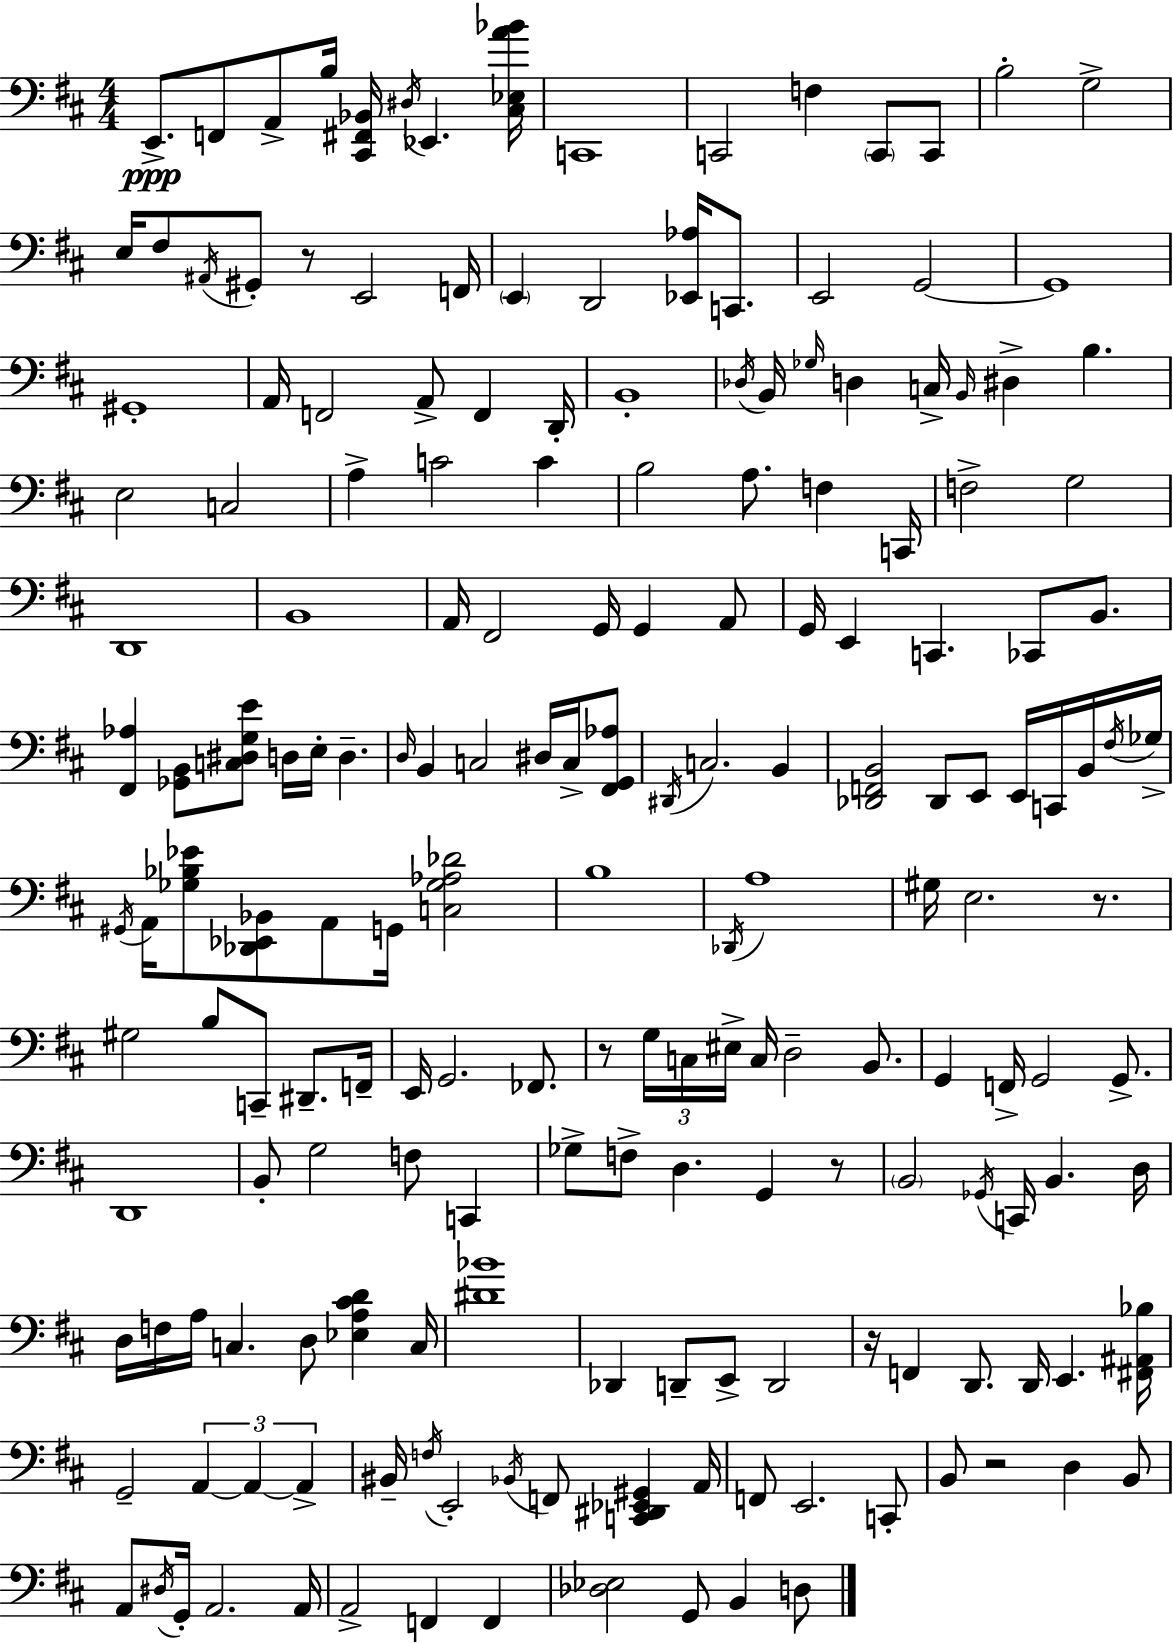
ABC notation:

X:1
T:
M:4/4
L:1/8
K:D clef=bass
!ppp!!accent!E,,3/2 =F,, !accent!A,, B,/2 [C,,^F,,_B,,]/2 {/^D,/2} _E,,3 [C,_E,A_B]/2 | =C,,8 | =C,,4 =F,2 =C,, =C,, | .B,4 !accent!G,4 |
E,/2 F, {/^A,,/2} .^G,, z E,,4 =F,,/2 | E,,2 D,,4 [_E,,_A,]/2 =C,,3/2 | E,,4 G,,4- | G,,8 |
.^G,,8 | A,,/2 =F,,4 !accent!A,, =F,,2 .D,,/2 | .B,,8 | {/_D,/2} B,,/2 {_G,/2} =D,2 !accent!=C,/2 {B,,/2} !accent!^D,2 B,3 |
E,4 =C,4 | !accent!A,2 =C4 =C2 | B,4 A,3/2 =F,2 =C,,/2 | !accent!=F,4 G,4 |
D,,8 | B,,8 | A,,/2 F,,4 G,,/2 G,,2 A,, | G,,/2 E,,2 =C,,3 _C,, B,,3/2 |
[F,,_A,]2 [_G,,B,,] [=C,^D,=G,E] =D,/2 .E,/2 !tenuto!=D,3 | {D,/2} B,,2 =C,4 ^D,/2 !accent!=C,/2 [F,,G,,_A,] | {/^D,,/2} =C,6 B,,2 | [_D,,=F,,B,,]4 _D,, E,, E,,/2 =C,,/2 B,,/2 {/^F,/2} !accent!_G,/2 |
{/^G,,/2} A,,/2 [_G,_B,_E] [_D,,_E,,_B,,] A,, =G,,/2 [=C,_G,_A,_D]4 | B,8 | {/_D,,/2} A,8 | ^G,/2 E,6 z3/2 |
^G,4 B, !tenuto!=C,, !tenuto!^D,,3/2 !tenuto!=F,,/2 | E,,/2 G,,6 _F,,3/2 | z (3G,/2 =C,/2 !accent!^E,/2 =C,/2 !tenuto!D,4 B,,3/2 | G,,2 !accent!=F,,/2 G,,4 !accent!G,,3/2 |
D,,8 | .B,, G,4 =F, =C,,2 | !accent!_G, !accent!=F, D,3 =G,,2 z | B,,4 {/_G,,/2} =C,,/2 B,,3 D,/2 |
D,/2 =F,/2 A,/2 =C,3 D, [_E,A,^CD]2 =C,/2 | [^D_B]8 | _D,,2 !tenuto!=D,, !accent!E,, =D,,4 | z/2 =F,,2 D,,3/2 D,,/2 E,,3 [^F,,^A,,_B,]/2 |
!tenuto!G,,4 (3A,,2- A,,2- !accent!A,,2 | !tenuto!^B,,/2 {/=F,/2} .E,,4 {/_B,,/2} =F,, [=C,,^D,,_E,,^G,,]2 A,,/2 | =F,, E,,6 .=C,, | B,, z4 D,2 B,, |
A,, {/^D,/2} .G,,/2 A,,6 A,,/2 | !accent!A,,4 =F,,2 =F,,2 | [_D,_E,]4 G,, B,,2 =D, |]